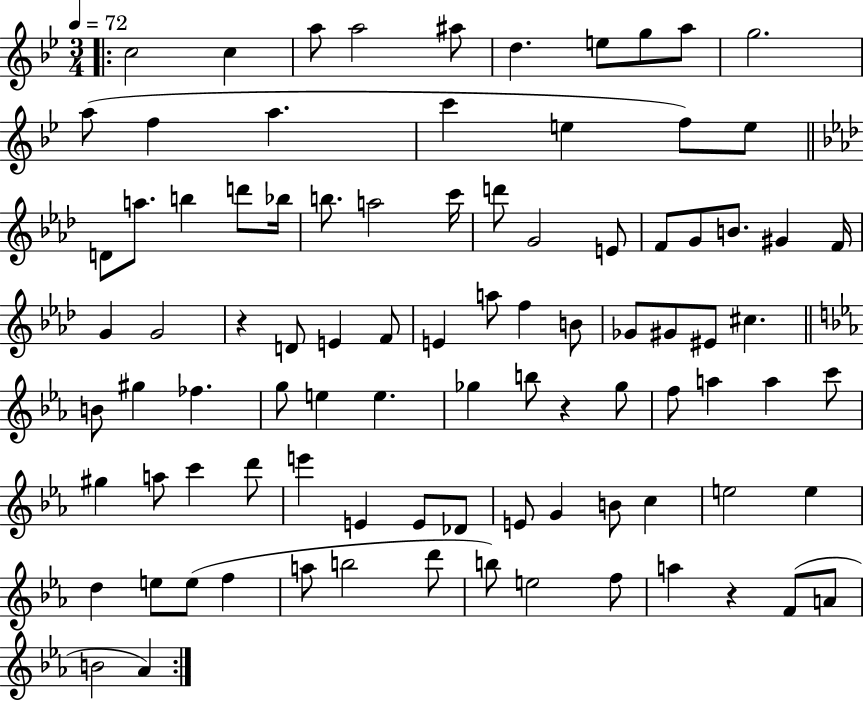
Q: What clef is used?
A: treble